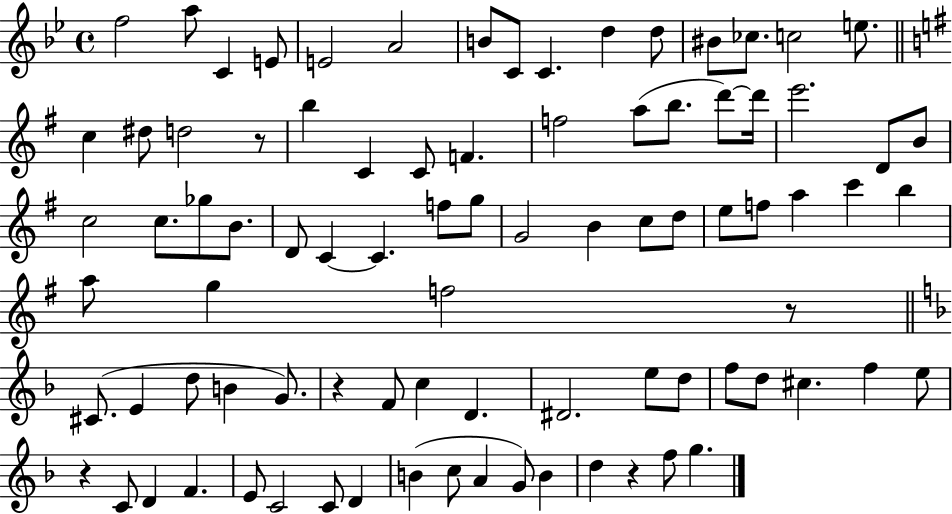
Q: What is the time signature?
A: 4/4